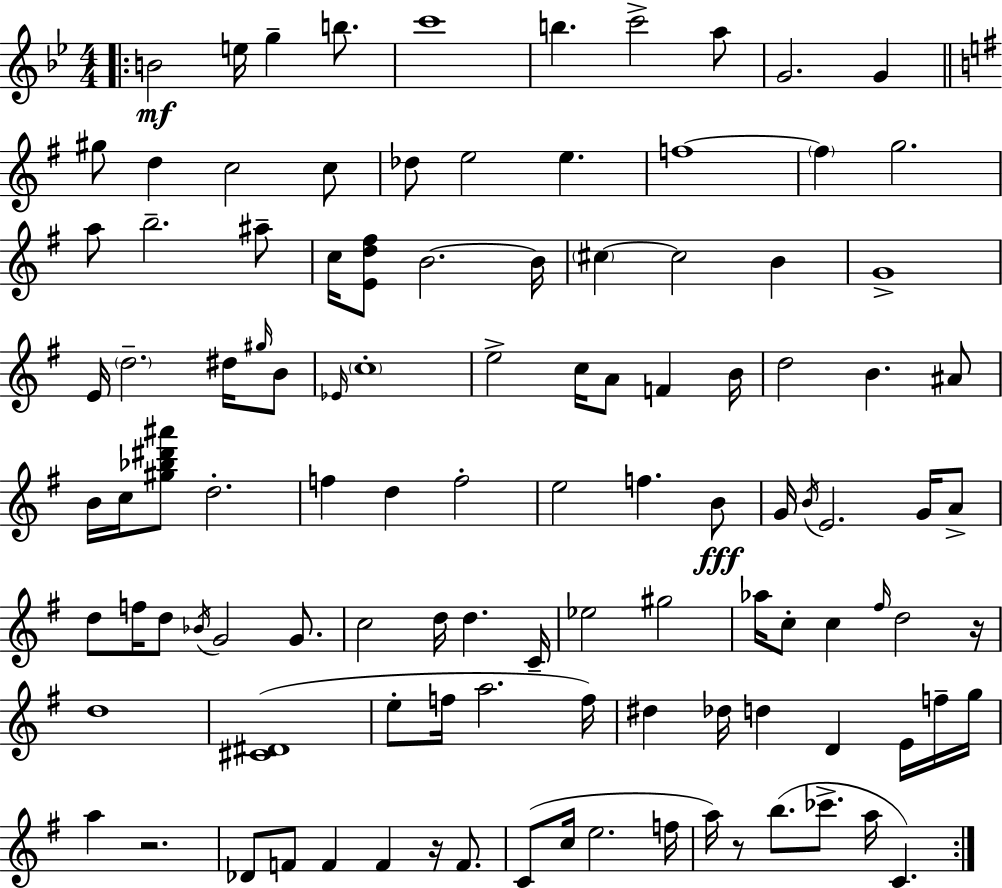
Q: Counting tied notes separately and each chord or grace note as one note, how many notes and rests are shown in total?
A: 110